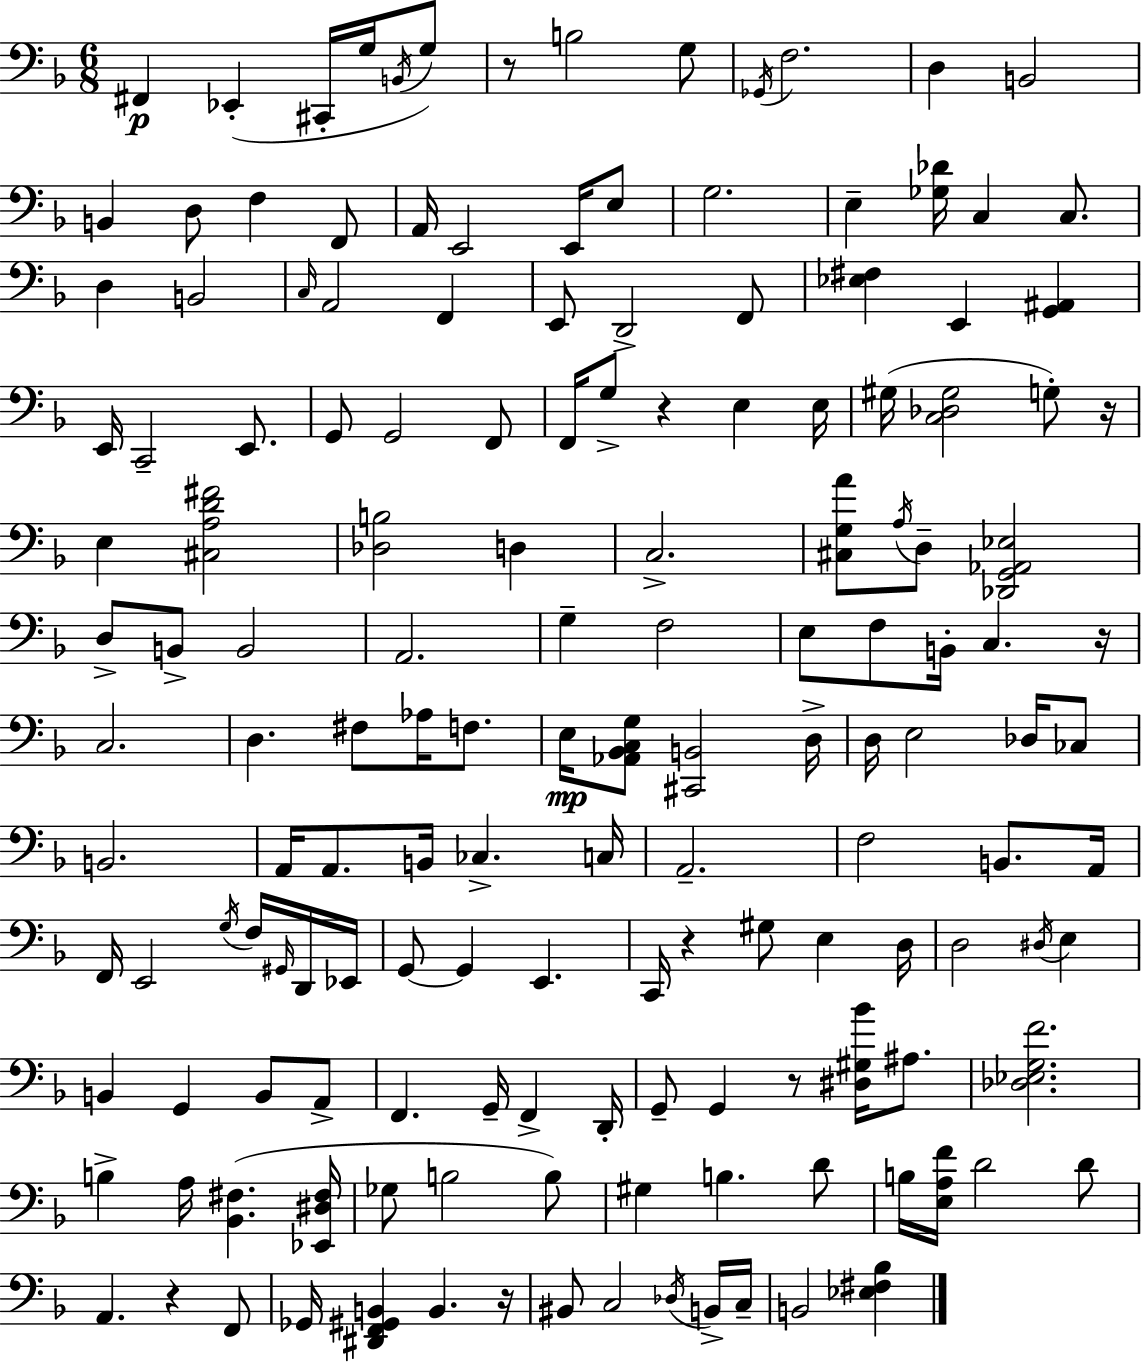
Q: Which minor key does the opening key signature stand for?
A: D minor